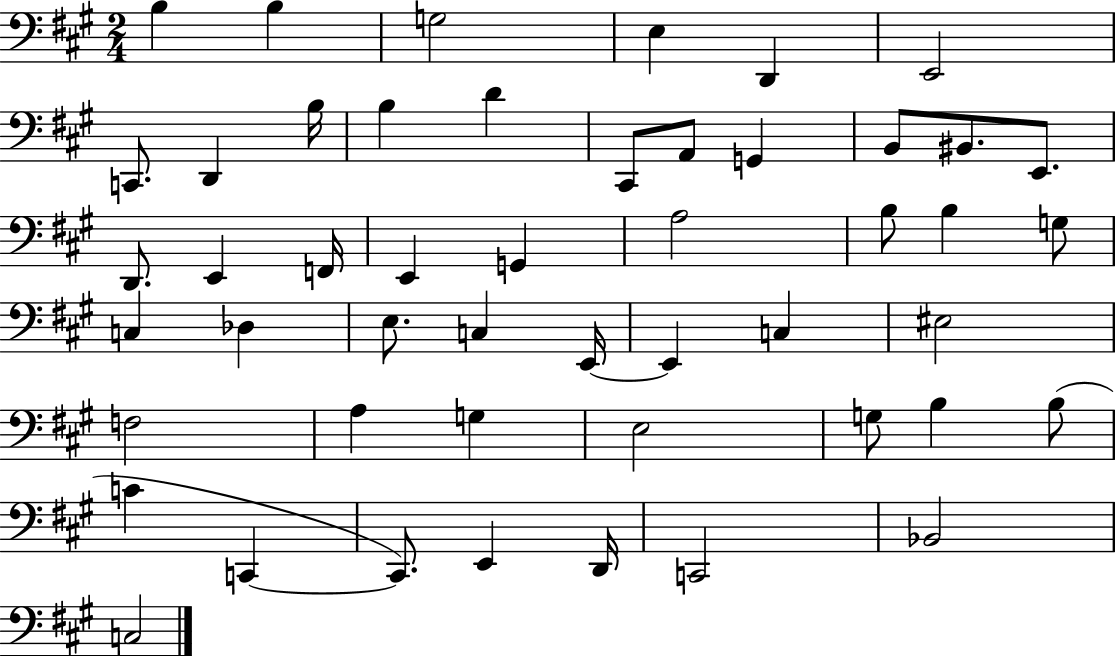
{
  \clef bass
  \numericTimeSignature
  \time 2/4
  \key a \major
  b4 b4 | g2 | e4 d,4 | e,2 | \break c,8. d,4 b16 | b4 d'4 | cis,8 a,8 g,4 | b,8 bis,8. e,8. | \break d,8. e,4 f,16 | e,4 g,4 | a2 | b8 b4 g8 | \break c4 des4 | e8. c4 e,16~ | e,4 c4 | eis2 | \break f2 | a4 g4 | e2 | g8 b4 b8( | \break c'4 c,4~ | c,8.) e,4 d,16 | c,2 | bes,2 | \break c2 | \bar "|."
}